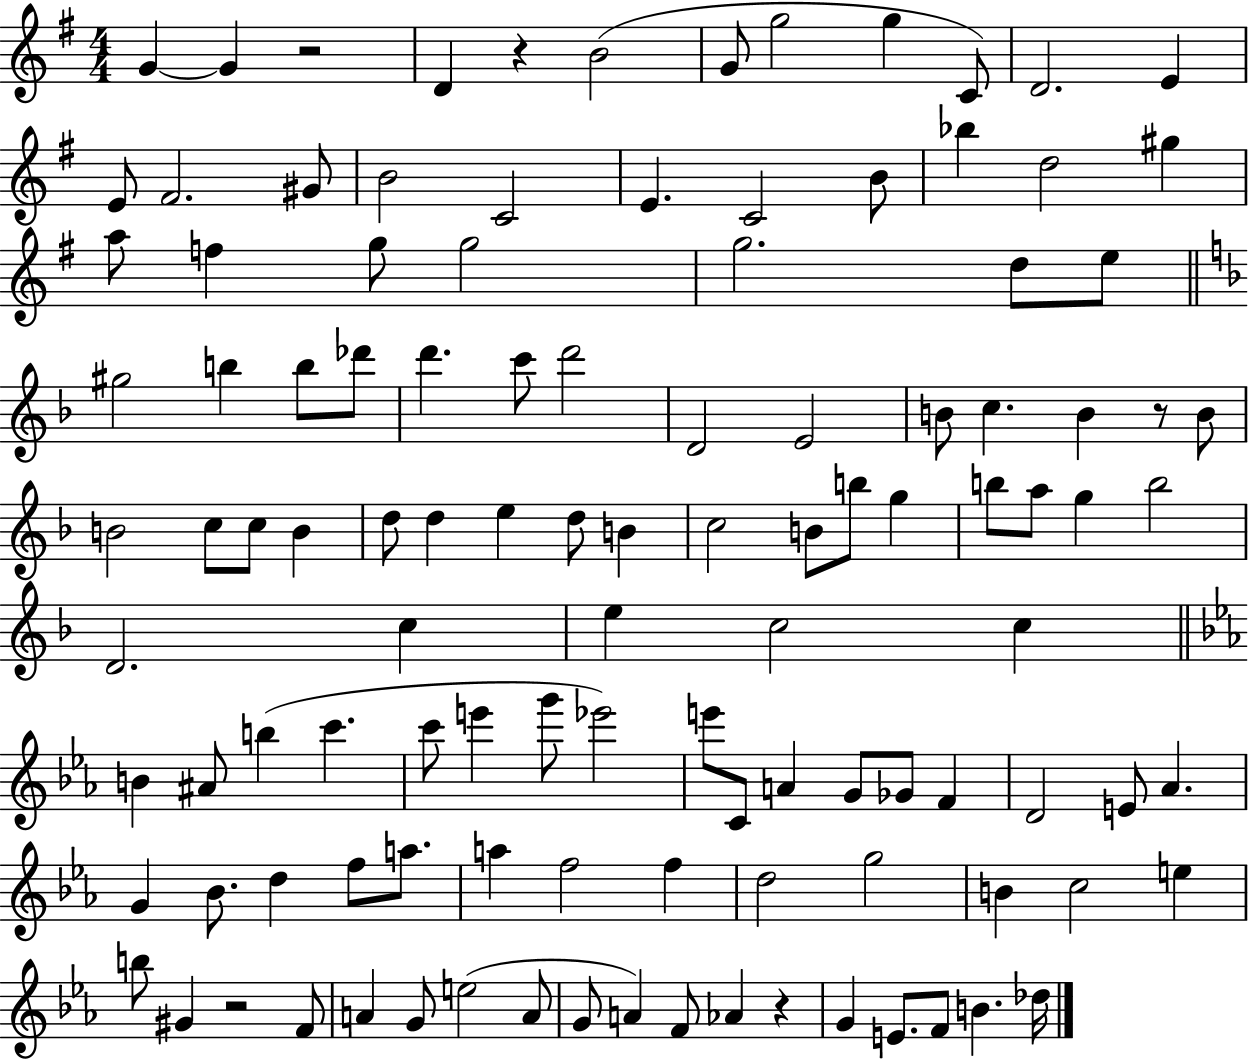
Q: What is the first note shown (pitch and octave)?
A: G4